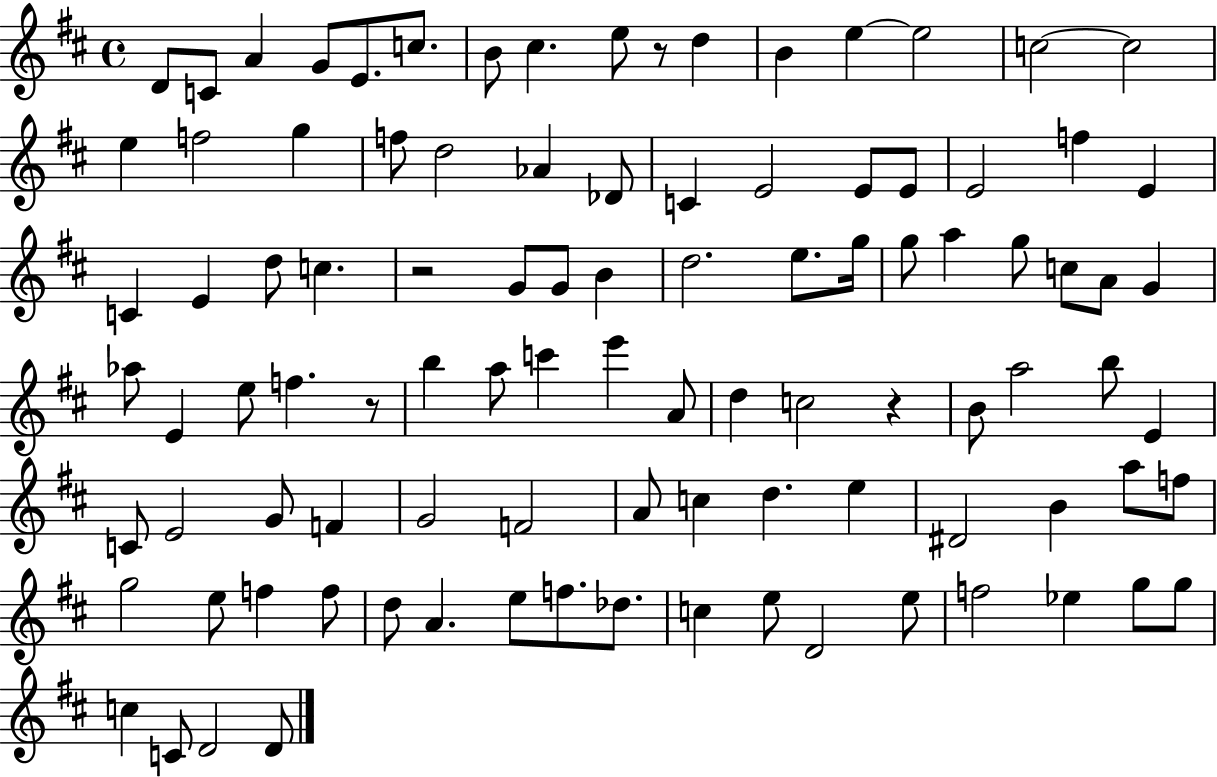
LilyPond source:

{
  \clef treble
  \time 4/4
  \defaultTimeSignature
  \key d \major
  d'8 c'8 a'4 g'8 e'8. c''8. | b'8 cis''4. e''8 r8 d''4 | b'4 e''4~ e''2 | c''2~ c''2 | \break e''4 f''2 g''4 | f''8 d''2 aes'4 des'8 | c'4 e'2 e'8 e'8 | e'2 f''4 e'4 | \break c'4 e'4 d''8 c''4. | r2 g'8 g'8 b'4 | d''2. e''8. g''16 | g''8 a''4 g''8 c''8 a'8 g'4 | \break aes''8 e'4 e''8 f''4. r8 | b''4 a''8 c'''4 e'''4 a'8 | d''4 c''2 r4 | b'8 a''2 b''8 e'4 | \break c'8 e'2 g'8 f'4 | g'2 f'2 | a'8 c''4 d''4. e''4 | dis'2 b'4 a''8 f''8 | \break g''2 e''8 f''4 f''8 | d''8 a'4. e''8 f''8. des''8. | c''4 e''8 d'2 e''8 | f''2 ees''4 g''8 g''8 | \break c''4 c'8 d'2 d'8 | \bar "|."
}